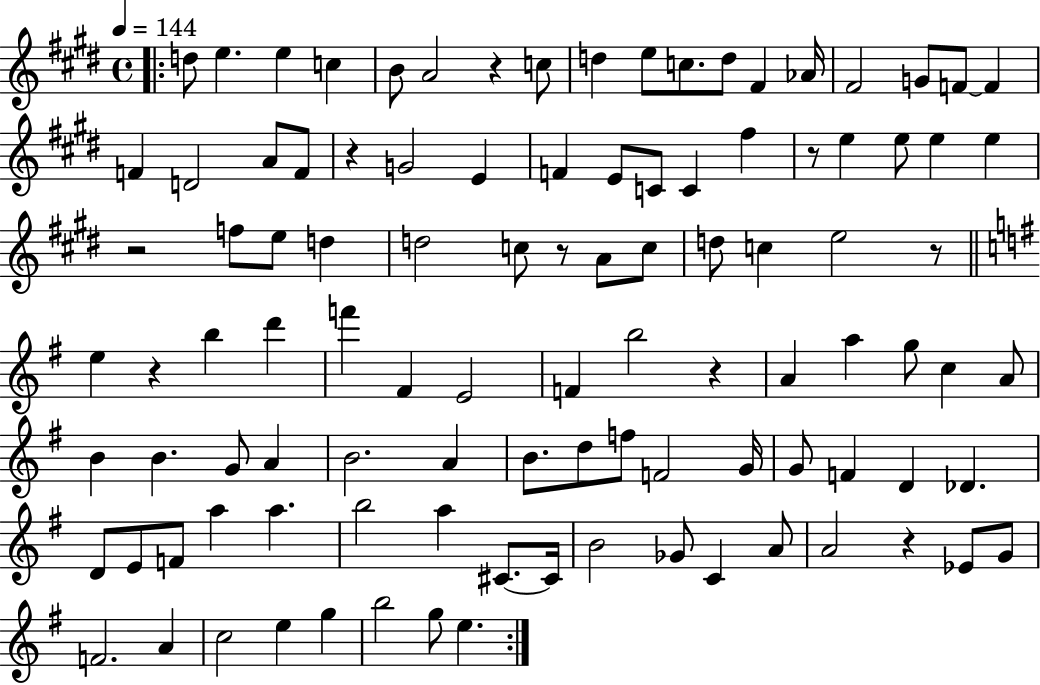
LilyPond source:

{
  \clef treble
  \time 4/4
  \defaultTimeSignature
  \key e \major
  \tempo 4 = 144
  \repeat volta 2 { \bar ".|:" d''8 e''4. e''4 c''4 | b'8 a'2 r4 c''8 | d''4 e''8 c''8. d''8 fis'4 aes'16 | fis'2 g'8 f'8~ f'4 | \break f'4 d'2 a'8 f'8 | r4 g'2 e'4 | f'4 e'8 c'8 c'4 fis''4 | r8 e''4 e''8 e''4 e''4 | \break r2 f''8 e''8 d''4 | d''2 c''8 r8 a'8 c''8 | d''8 c''4 e''2 r8 | \bar "||" \break \key g \major e''4 r4 b''4 d'''4 | f'''4 fis'4 e'2 | f'4 b''2 r4 | a'4 a''4 g''8 c''4 a'8 | \break b'4 b'4. g'8 a'4 | b'2. a'4 | b'8. d''8 f''8 f'2 g'16 | g'8 f'4 d'4 des'4. | \break d'8 e'8 f'8 a''4 a''4. | b''2 a''4 cis'8.~ cis'16 | b'2 ges'8 c'4 a'8 | a'2 r4 ees'8 g'8 | \break f'2. a'4 | c''2 e''4 g''4 | b''2 g''8 e''4. | }
}